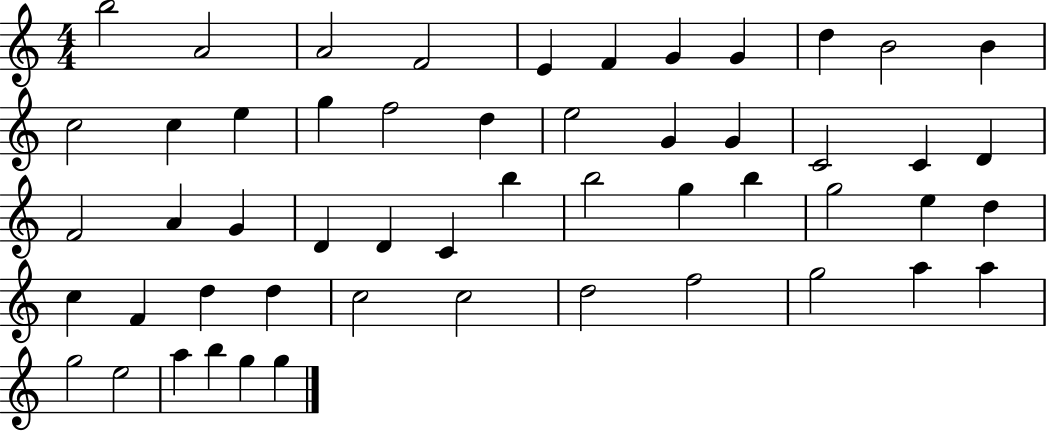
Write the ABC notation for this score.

X:1
T:
M:4/4
L:1/8
K:C
b4 A4 | A4 F4 | E2 F2 G2 G2 | d2 B4 B2 |
c4 c2 e2 | g2 f4 d2 | e4 G2 G2 | C4 C2 D2 |
F4 A2 G2 | D2 D2 C2 b2 | b4 g2 b2 | g4 e2 d2 |
c2 F2 d2 d2 | c4 c4 | d4 f4 | g4 a2 a2 |
g4 e4 | a2 b2 g2 g2 |]